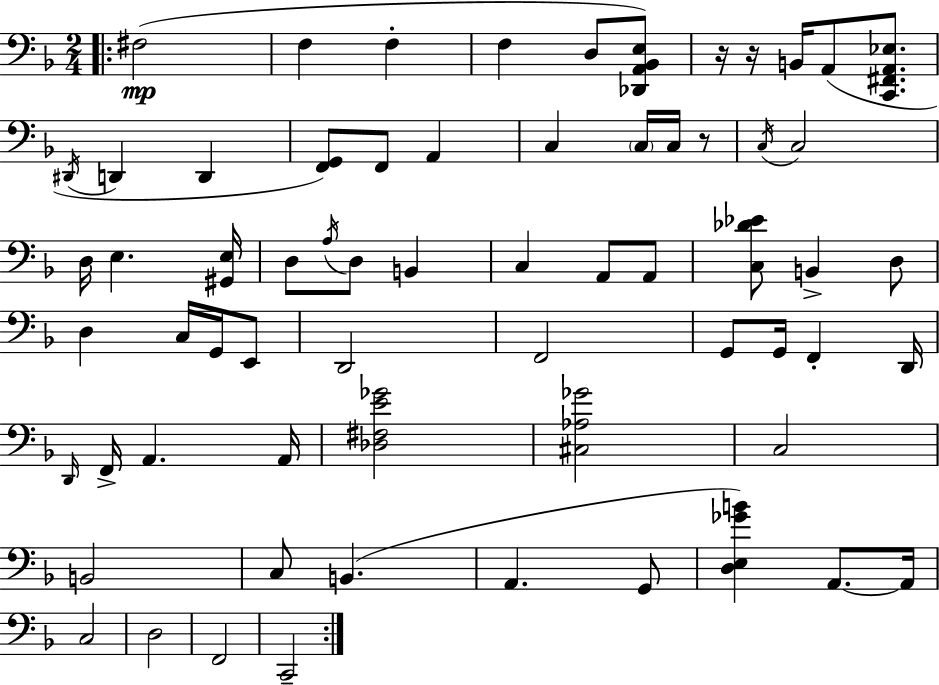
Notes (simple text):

F#3/h F3/q F3/q F3/q D3/e [Db2,A2,Bb2,E3]/e R/s R/s B2/s A2/e [C2,F#2,A2,Eb3]/e. {D#2/s} D2/q D2/q [F2,G2]/e F2/e A2/q C3/q C3/s C3/s R/e {C3/s} C3/h D3/s E3/q. [G#2,E3]/s D3/e {A3/s} D3/e B2/q C3/q A2/e A2/e [C3,Db4,Eb4]/e B2/q D3/e D3/q C3/s G2/s E2/e D2/h F2/h G2/e G2/s F2/q D2/s {D2/s} F2/s A2/q. A2/s [Db3,F#3,E4,Gb4]/h [C#3,Ab3,Gb4]/h C3/h B2/h C3/e B2/q. A2/q. G2/e [D3,E3,Gb4,B4]/q A2/e. A2/s C3/h D3/h F2/h C2/h